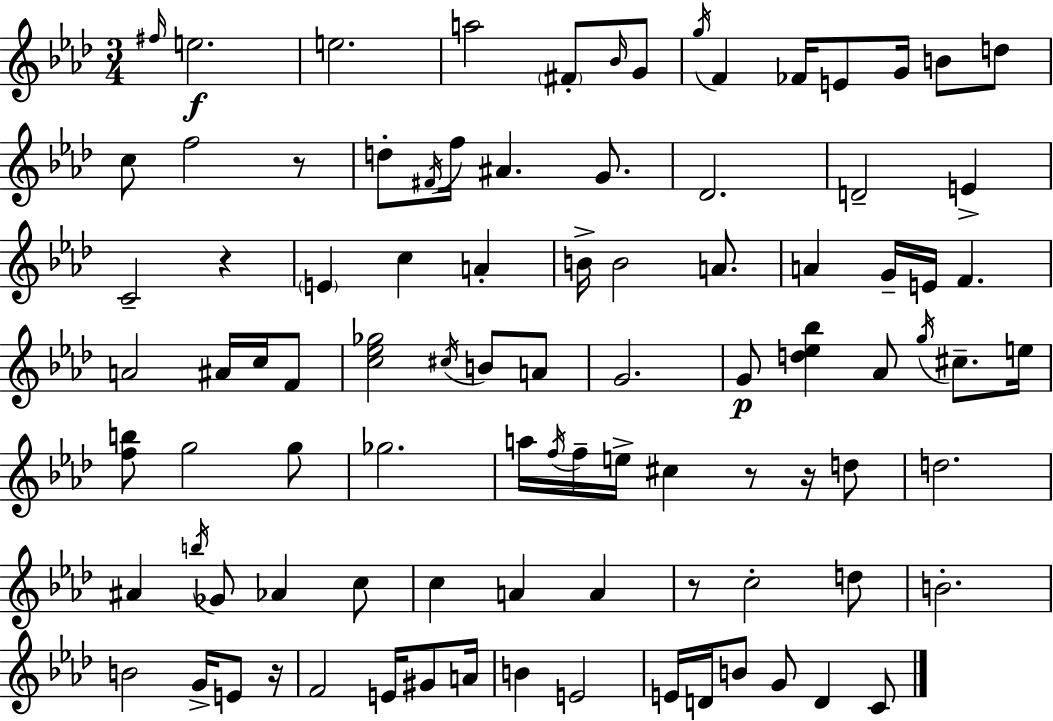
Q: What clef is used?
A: treble